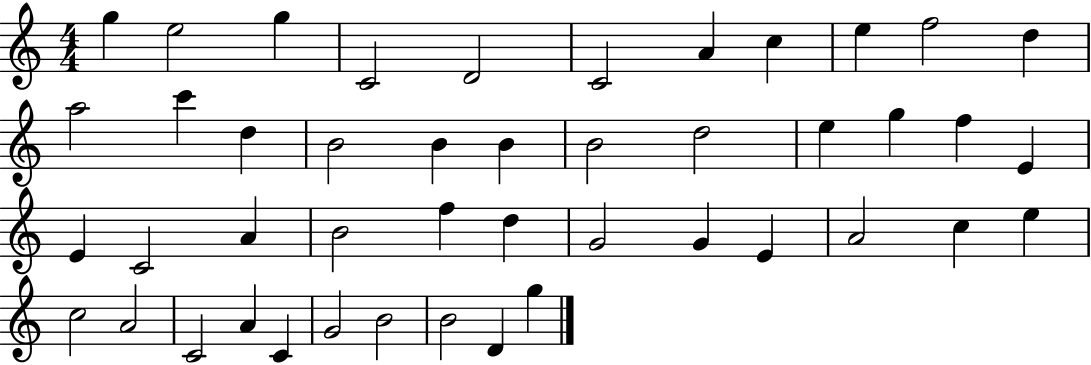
X:1
T:
M:4/4
L:1/8
K:C
g2 e4 g2 | C4 D4 | C4 A2 c2 | e2 f4 d2 |
a4 c'2 d2 | B4 B2 B2 | B4 d4 | e2 g2 f2 E2 |
E2 C4 A2 | B4 f2 d2 | G4 G2 E2 | A4 c2 e2 |
c4 A4 | C4 A2 C2 | G4 B4 | B4 D2 g2 |]